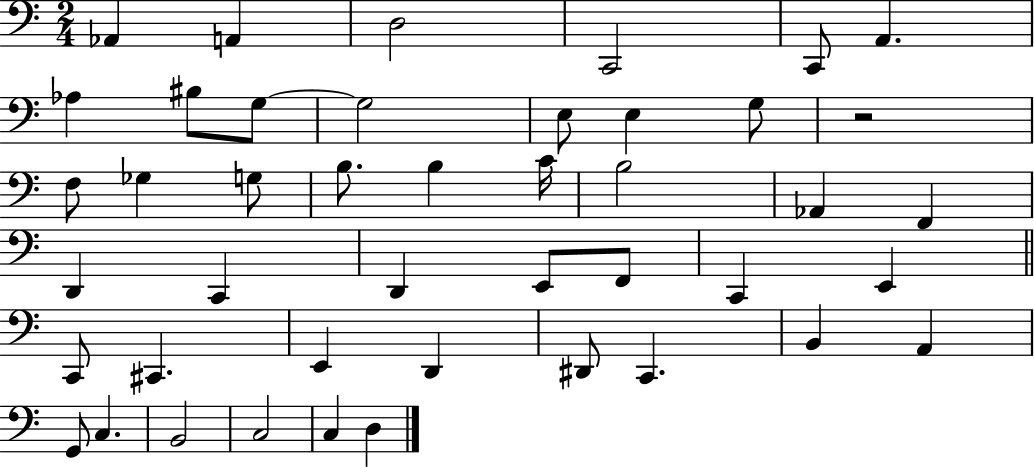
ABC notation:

X:1
T:
M:2/4
L:1/8
K:C clef=bass
_A,,2 =A,,2 | D,4 | C,,4 | C,, A,,3 |
_A,2 ^B, G,- | G,4 | E, E,2 G, | z4 |
F, _G,2 =G, | B,3/2 B,2 C/2 | B,4 | _A,,2 F,,2 |
D,,2 C,,2 | D,,2 E,, F,, | C,,2 E,,2 ||
K:C clef=bass
C,, ^C,,3 | E,,2 D,,2 | ^D,, C,,3 | B,,2 A,,2 |
G,, C,3 | B,,4 | C,4 | C,2 D,2 |]